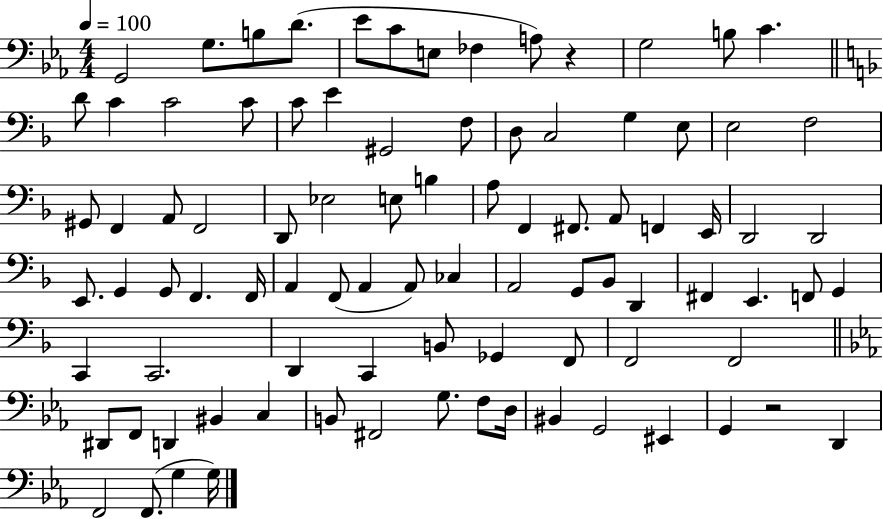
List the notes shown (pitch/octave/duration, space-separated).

G2/h G3/e. B3/e D4/e. Eb4/e C4/e E3/e Fb3/q A3/e R/q G3/h B3/e C4/q. D4/e C4/q C4/h C4/e C4/e E4/q G#2/h F3/e D3/e C3/h G3/q E3/e E3/h F3/h G#2/e F2/q A2/e F2/h D2/e Eb3/h E3/e B3/q A3/e F2/q F#2/e. A2/e F2/q E2/s D2/h D2/h E2/e. G2/q G2/e F2/q. F2/s A2/q F2/e A2/q A2/e Cb3/q A2/h G2/e Bb2/e D2/q F#2/q E2/q. F2/e G2/q C2/q C2/h. D2/q C2/q B2/e Gb2/q F2/e F2/h F2/h D#2/e F2/e D2/q B#2/q C3/q B2/e F#2/h G3/e. F3/e D3/s B#2/q G2/h E#2/q G2/q R/h D2/q F2/h F2/e. G3/q G3/s